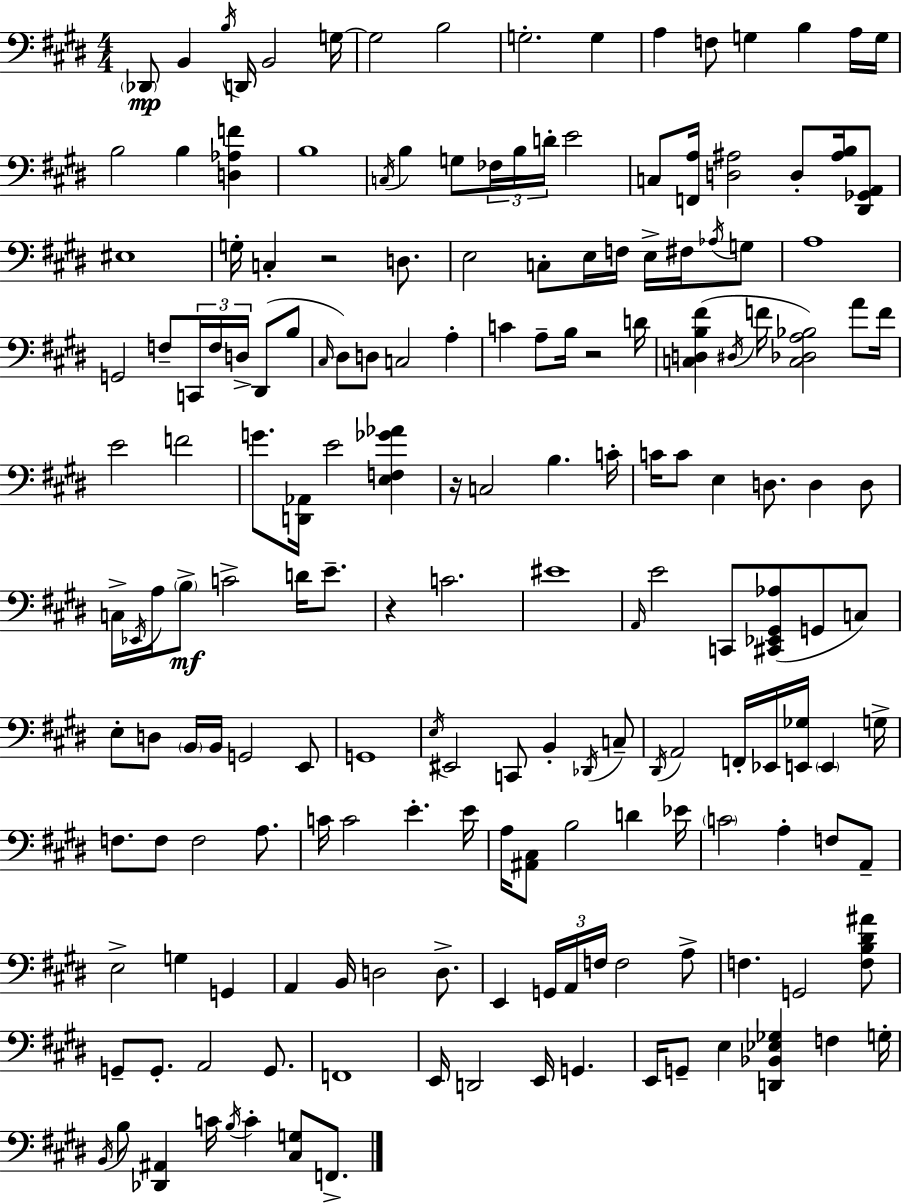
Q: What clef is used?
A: bass